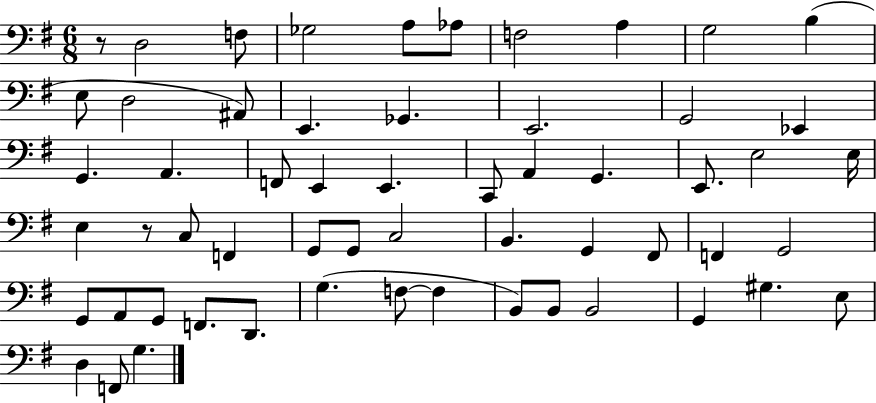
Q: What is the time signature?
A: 6/8